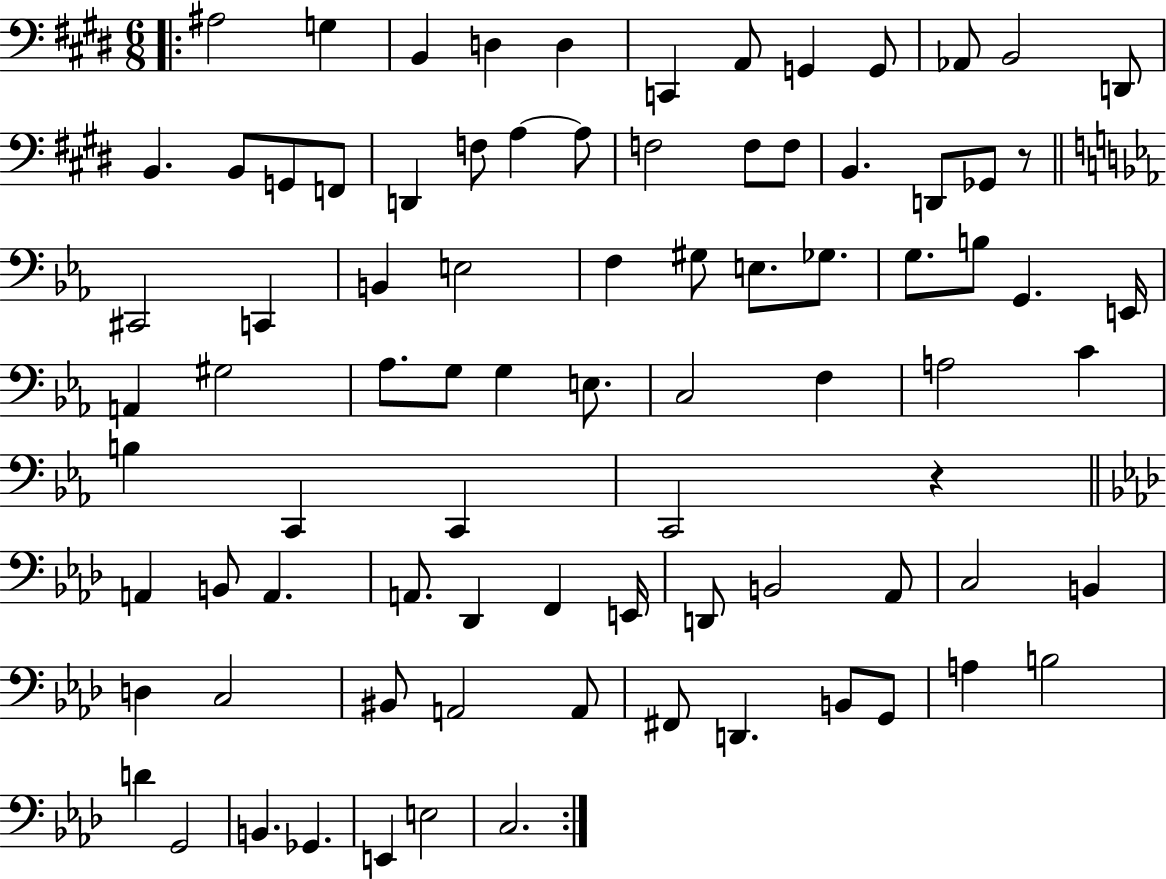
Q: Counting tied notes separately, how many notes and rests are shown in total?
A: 84